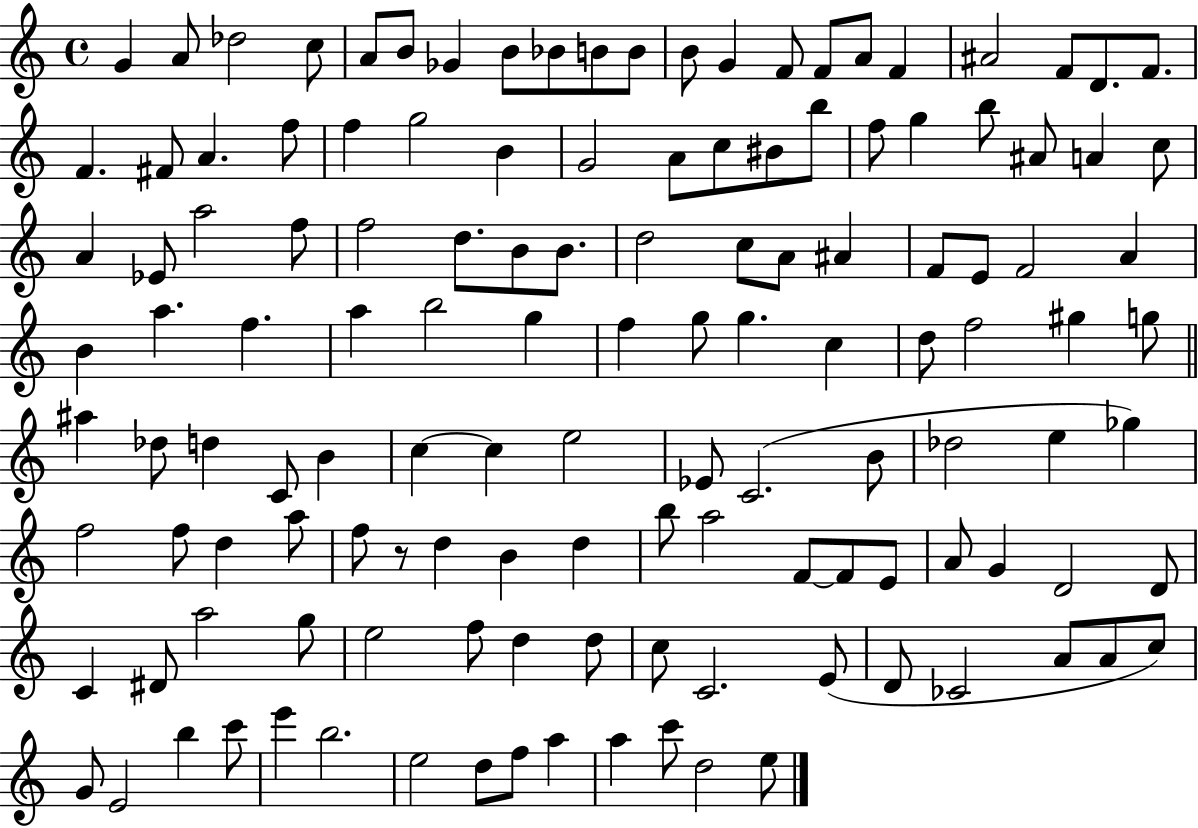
X:1
T:
M:C
L:1/8
K:C
G2 A _d4 c | A B _G2 B _B =B =B | B G2 F F A F2 | ^A4 F D3/2 F3/2 |
F3 ^F A3 =f | f2 g4 B2 | G4 A c ^B =b | f g2 b ^A =A2 c |
A2 _E a4 f | f4 d3/2 B B3/2 | d4 c A ^A2 | F E F4 A2 |
B2 a3 f3 | a2 b4 g2 | f2 g g3 c2 | d f4 ^g2 =g ||
K:C
^a2 _d =d2 C B2 | c2- c2 e4 | _E (C6 B | _d4 e2 _g2) |
f4 f d2 a | f z d2 B2 d2 | b a4 F- F E | A G2 D4 D |
C2 ^D a4 g | e4 f d2 d | c C6 (E | D _C4 A A =c) |
G E4 b2 c' | e'2 b6 | e4 d f a2 | a2 c' d4 e |]